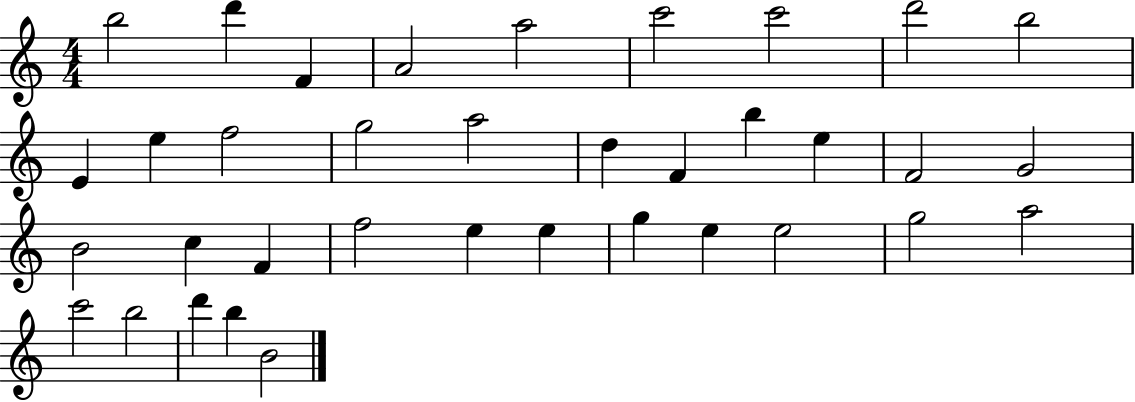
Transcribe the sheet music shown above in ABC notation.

X:1
T:
M:4/4
L:1/8
K:C
b4 d'2 F2 | A4 a4 | c'4 c'4 | d'4 b4 |
E2 e2 f4 | g4 a4 | d2 F2 b2 e2 | F4 G4 |
B4 c2 F2 | f4 e2 e2 | g2 e2 e4 | g4 a4 |
c'4 b4 | d'2 b2 B4 |]